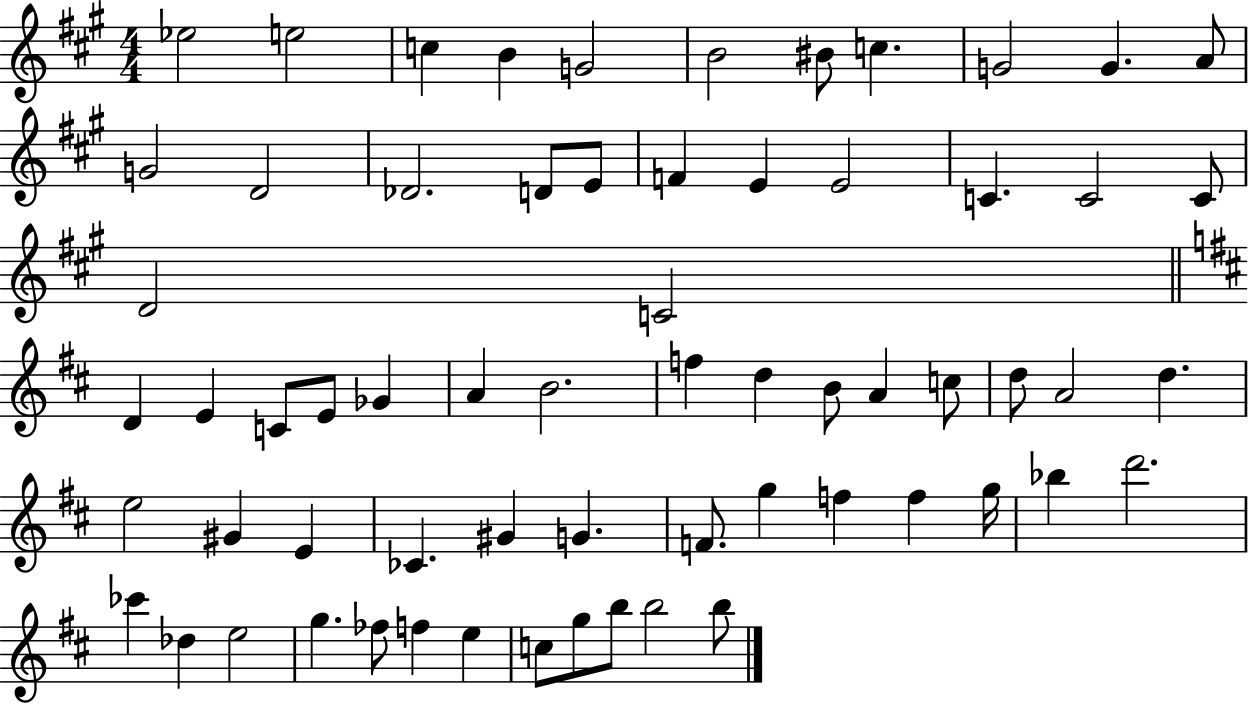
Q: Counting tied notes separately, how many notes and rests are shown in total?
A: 64